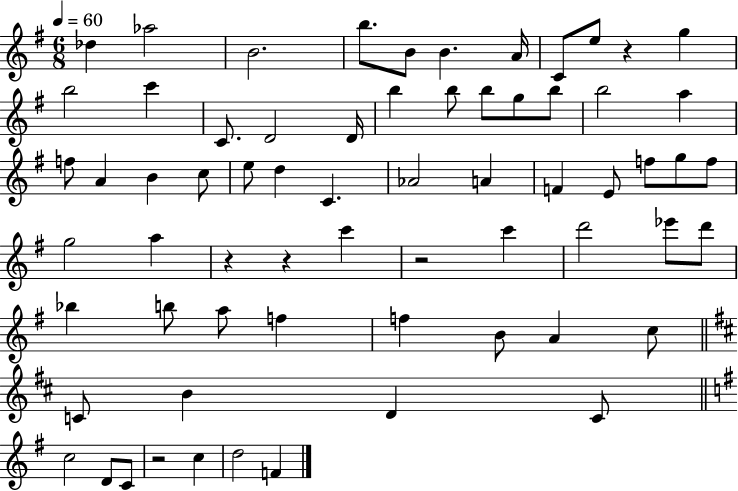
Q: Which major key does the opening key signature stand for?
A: G major